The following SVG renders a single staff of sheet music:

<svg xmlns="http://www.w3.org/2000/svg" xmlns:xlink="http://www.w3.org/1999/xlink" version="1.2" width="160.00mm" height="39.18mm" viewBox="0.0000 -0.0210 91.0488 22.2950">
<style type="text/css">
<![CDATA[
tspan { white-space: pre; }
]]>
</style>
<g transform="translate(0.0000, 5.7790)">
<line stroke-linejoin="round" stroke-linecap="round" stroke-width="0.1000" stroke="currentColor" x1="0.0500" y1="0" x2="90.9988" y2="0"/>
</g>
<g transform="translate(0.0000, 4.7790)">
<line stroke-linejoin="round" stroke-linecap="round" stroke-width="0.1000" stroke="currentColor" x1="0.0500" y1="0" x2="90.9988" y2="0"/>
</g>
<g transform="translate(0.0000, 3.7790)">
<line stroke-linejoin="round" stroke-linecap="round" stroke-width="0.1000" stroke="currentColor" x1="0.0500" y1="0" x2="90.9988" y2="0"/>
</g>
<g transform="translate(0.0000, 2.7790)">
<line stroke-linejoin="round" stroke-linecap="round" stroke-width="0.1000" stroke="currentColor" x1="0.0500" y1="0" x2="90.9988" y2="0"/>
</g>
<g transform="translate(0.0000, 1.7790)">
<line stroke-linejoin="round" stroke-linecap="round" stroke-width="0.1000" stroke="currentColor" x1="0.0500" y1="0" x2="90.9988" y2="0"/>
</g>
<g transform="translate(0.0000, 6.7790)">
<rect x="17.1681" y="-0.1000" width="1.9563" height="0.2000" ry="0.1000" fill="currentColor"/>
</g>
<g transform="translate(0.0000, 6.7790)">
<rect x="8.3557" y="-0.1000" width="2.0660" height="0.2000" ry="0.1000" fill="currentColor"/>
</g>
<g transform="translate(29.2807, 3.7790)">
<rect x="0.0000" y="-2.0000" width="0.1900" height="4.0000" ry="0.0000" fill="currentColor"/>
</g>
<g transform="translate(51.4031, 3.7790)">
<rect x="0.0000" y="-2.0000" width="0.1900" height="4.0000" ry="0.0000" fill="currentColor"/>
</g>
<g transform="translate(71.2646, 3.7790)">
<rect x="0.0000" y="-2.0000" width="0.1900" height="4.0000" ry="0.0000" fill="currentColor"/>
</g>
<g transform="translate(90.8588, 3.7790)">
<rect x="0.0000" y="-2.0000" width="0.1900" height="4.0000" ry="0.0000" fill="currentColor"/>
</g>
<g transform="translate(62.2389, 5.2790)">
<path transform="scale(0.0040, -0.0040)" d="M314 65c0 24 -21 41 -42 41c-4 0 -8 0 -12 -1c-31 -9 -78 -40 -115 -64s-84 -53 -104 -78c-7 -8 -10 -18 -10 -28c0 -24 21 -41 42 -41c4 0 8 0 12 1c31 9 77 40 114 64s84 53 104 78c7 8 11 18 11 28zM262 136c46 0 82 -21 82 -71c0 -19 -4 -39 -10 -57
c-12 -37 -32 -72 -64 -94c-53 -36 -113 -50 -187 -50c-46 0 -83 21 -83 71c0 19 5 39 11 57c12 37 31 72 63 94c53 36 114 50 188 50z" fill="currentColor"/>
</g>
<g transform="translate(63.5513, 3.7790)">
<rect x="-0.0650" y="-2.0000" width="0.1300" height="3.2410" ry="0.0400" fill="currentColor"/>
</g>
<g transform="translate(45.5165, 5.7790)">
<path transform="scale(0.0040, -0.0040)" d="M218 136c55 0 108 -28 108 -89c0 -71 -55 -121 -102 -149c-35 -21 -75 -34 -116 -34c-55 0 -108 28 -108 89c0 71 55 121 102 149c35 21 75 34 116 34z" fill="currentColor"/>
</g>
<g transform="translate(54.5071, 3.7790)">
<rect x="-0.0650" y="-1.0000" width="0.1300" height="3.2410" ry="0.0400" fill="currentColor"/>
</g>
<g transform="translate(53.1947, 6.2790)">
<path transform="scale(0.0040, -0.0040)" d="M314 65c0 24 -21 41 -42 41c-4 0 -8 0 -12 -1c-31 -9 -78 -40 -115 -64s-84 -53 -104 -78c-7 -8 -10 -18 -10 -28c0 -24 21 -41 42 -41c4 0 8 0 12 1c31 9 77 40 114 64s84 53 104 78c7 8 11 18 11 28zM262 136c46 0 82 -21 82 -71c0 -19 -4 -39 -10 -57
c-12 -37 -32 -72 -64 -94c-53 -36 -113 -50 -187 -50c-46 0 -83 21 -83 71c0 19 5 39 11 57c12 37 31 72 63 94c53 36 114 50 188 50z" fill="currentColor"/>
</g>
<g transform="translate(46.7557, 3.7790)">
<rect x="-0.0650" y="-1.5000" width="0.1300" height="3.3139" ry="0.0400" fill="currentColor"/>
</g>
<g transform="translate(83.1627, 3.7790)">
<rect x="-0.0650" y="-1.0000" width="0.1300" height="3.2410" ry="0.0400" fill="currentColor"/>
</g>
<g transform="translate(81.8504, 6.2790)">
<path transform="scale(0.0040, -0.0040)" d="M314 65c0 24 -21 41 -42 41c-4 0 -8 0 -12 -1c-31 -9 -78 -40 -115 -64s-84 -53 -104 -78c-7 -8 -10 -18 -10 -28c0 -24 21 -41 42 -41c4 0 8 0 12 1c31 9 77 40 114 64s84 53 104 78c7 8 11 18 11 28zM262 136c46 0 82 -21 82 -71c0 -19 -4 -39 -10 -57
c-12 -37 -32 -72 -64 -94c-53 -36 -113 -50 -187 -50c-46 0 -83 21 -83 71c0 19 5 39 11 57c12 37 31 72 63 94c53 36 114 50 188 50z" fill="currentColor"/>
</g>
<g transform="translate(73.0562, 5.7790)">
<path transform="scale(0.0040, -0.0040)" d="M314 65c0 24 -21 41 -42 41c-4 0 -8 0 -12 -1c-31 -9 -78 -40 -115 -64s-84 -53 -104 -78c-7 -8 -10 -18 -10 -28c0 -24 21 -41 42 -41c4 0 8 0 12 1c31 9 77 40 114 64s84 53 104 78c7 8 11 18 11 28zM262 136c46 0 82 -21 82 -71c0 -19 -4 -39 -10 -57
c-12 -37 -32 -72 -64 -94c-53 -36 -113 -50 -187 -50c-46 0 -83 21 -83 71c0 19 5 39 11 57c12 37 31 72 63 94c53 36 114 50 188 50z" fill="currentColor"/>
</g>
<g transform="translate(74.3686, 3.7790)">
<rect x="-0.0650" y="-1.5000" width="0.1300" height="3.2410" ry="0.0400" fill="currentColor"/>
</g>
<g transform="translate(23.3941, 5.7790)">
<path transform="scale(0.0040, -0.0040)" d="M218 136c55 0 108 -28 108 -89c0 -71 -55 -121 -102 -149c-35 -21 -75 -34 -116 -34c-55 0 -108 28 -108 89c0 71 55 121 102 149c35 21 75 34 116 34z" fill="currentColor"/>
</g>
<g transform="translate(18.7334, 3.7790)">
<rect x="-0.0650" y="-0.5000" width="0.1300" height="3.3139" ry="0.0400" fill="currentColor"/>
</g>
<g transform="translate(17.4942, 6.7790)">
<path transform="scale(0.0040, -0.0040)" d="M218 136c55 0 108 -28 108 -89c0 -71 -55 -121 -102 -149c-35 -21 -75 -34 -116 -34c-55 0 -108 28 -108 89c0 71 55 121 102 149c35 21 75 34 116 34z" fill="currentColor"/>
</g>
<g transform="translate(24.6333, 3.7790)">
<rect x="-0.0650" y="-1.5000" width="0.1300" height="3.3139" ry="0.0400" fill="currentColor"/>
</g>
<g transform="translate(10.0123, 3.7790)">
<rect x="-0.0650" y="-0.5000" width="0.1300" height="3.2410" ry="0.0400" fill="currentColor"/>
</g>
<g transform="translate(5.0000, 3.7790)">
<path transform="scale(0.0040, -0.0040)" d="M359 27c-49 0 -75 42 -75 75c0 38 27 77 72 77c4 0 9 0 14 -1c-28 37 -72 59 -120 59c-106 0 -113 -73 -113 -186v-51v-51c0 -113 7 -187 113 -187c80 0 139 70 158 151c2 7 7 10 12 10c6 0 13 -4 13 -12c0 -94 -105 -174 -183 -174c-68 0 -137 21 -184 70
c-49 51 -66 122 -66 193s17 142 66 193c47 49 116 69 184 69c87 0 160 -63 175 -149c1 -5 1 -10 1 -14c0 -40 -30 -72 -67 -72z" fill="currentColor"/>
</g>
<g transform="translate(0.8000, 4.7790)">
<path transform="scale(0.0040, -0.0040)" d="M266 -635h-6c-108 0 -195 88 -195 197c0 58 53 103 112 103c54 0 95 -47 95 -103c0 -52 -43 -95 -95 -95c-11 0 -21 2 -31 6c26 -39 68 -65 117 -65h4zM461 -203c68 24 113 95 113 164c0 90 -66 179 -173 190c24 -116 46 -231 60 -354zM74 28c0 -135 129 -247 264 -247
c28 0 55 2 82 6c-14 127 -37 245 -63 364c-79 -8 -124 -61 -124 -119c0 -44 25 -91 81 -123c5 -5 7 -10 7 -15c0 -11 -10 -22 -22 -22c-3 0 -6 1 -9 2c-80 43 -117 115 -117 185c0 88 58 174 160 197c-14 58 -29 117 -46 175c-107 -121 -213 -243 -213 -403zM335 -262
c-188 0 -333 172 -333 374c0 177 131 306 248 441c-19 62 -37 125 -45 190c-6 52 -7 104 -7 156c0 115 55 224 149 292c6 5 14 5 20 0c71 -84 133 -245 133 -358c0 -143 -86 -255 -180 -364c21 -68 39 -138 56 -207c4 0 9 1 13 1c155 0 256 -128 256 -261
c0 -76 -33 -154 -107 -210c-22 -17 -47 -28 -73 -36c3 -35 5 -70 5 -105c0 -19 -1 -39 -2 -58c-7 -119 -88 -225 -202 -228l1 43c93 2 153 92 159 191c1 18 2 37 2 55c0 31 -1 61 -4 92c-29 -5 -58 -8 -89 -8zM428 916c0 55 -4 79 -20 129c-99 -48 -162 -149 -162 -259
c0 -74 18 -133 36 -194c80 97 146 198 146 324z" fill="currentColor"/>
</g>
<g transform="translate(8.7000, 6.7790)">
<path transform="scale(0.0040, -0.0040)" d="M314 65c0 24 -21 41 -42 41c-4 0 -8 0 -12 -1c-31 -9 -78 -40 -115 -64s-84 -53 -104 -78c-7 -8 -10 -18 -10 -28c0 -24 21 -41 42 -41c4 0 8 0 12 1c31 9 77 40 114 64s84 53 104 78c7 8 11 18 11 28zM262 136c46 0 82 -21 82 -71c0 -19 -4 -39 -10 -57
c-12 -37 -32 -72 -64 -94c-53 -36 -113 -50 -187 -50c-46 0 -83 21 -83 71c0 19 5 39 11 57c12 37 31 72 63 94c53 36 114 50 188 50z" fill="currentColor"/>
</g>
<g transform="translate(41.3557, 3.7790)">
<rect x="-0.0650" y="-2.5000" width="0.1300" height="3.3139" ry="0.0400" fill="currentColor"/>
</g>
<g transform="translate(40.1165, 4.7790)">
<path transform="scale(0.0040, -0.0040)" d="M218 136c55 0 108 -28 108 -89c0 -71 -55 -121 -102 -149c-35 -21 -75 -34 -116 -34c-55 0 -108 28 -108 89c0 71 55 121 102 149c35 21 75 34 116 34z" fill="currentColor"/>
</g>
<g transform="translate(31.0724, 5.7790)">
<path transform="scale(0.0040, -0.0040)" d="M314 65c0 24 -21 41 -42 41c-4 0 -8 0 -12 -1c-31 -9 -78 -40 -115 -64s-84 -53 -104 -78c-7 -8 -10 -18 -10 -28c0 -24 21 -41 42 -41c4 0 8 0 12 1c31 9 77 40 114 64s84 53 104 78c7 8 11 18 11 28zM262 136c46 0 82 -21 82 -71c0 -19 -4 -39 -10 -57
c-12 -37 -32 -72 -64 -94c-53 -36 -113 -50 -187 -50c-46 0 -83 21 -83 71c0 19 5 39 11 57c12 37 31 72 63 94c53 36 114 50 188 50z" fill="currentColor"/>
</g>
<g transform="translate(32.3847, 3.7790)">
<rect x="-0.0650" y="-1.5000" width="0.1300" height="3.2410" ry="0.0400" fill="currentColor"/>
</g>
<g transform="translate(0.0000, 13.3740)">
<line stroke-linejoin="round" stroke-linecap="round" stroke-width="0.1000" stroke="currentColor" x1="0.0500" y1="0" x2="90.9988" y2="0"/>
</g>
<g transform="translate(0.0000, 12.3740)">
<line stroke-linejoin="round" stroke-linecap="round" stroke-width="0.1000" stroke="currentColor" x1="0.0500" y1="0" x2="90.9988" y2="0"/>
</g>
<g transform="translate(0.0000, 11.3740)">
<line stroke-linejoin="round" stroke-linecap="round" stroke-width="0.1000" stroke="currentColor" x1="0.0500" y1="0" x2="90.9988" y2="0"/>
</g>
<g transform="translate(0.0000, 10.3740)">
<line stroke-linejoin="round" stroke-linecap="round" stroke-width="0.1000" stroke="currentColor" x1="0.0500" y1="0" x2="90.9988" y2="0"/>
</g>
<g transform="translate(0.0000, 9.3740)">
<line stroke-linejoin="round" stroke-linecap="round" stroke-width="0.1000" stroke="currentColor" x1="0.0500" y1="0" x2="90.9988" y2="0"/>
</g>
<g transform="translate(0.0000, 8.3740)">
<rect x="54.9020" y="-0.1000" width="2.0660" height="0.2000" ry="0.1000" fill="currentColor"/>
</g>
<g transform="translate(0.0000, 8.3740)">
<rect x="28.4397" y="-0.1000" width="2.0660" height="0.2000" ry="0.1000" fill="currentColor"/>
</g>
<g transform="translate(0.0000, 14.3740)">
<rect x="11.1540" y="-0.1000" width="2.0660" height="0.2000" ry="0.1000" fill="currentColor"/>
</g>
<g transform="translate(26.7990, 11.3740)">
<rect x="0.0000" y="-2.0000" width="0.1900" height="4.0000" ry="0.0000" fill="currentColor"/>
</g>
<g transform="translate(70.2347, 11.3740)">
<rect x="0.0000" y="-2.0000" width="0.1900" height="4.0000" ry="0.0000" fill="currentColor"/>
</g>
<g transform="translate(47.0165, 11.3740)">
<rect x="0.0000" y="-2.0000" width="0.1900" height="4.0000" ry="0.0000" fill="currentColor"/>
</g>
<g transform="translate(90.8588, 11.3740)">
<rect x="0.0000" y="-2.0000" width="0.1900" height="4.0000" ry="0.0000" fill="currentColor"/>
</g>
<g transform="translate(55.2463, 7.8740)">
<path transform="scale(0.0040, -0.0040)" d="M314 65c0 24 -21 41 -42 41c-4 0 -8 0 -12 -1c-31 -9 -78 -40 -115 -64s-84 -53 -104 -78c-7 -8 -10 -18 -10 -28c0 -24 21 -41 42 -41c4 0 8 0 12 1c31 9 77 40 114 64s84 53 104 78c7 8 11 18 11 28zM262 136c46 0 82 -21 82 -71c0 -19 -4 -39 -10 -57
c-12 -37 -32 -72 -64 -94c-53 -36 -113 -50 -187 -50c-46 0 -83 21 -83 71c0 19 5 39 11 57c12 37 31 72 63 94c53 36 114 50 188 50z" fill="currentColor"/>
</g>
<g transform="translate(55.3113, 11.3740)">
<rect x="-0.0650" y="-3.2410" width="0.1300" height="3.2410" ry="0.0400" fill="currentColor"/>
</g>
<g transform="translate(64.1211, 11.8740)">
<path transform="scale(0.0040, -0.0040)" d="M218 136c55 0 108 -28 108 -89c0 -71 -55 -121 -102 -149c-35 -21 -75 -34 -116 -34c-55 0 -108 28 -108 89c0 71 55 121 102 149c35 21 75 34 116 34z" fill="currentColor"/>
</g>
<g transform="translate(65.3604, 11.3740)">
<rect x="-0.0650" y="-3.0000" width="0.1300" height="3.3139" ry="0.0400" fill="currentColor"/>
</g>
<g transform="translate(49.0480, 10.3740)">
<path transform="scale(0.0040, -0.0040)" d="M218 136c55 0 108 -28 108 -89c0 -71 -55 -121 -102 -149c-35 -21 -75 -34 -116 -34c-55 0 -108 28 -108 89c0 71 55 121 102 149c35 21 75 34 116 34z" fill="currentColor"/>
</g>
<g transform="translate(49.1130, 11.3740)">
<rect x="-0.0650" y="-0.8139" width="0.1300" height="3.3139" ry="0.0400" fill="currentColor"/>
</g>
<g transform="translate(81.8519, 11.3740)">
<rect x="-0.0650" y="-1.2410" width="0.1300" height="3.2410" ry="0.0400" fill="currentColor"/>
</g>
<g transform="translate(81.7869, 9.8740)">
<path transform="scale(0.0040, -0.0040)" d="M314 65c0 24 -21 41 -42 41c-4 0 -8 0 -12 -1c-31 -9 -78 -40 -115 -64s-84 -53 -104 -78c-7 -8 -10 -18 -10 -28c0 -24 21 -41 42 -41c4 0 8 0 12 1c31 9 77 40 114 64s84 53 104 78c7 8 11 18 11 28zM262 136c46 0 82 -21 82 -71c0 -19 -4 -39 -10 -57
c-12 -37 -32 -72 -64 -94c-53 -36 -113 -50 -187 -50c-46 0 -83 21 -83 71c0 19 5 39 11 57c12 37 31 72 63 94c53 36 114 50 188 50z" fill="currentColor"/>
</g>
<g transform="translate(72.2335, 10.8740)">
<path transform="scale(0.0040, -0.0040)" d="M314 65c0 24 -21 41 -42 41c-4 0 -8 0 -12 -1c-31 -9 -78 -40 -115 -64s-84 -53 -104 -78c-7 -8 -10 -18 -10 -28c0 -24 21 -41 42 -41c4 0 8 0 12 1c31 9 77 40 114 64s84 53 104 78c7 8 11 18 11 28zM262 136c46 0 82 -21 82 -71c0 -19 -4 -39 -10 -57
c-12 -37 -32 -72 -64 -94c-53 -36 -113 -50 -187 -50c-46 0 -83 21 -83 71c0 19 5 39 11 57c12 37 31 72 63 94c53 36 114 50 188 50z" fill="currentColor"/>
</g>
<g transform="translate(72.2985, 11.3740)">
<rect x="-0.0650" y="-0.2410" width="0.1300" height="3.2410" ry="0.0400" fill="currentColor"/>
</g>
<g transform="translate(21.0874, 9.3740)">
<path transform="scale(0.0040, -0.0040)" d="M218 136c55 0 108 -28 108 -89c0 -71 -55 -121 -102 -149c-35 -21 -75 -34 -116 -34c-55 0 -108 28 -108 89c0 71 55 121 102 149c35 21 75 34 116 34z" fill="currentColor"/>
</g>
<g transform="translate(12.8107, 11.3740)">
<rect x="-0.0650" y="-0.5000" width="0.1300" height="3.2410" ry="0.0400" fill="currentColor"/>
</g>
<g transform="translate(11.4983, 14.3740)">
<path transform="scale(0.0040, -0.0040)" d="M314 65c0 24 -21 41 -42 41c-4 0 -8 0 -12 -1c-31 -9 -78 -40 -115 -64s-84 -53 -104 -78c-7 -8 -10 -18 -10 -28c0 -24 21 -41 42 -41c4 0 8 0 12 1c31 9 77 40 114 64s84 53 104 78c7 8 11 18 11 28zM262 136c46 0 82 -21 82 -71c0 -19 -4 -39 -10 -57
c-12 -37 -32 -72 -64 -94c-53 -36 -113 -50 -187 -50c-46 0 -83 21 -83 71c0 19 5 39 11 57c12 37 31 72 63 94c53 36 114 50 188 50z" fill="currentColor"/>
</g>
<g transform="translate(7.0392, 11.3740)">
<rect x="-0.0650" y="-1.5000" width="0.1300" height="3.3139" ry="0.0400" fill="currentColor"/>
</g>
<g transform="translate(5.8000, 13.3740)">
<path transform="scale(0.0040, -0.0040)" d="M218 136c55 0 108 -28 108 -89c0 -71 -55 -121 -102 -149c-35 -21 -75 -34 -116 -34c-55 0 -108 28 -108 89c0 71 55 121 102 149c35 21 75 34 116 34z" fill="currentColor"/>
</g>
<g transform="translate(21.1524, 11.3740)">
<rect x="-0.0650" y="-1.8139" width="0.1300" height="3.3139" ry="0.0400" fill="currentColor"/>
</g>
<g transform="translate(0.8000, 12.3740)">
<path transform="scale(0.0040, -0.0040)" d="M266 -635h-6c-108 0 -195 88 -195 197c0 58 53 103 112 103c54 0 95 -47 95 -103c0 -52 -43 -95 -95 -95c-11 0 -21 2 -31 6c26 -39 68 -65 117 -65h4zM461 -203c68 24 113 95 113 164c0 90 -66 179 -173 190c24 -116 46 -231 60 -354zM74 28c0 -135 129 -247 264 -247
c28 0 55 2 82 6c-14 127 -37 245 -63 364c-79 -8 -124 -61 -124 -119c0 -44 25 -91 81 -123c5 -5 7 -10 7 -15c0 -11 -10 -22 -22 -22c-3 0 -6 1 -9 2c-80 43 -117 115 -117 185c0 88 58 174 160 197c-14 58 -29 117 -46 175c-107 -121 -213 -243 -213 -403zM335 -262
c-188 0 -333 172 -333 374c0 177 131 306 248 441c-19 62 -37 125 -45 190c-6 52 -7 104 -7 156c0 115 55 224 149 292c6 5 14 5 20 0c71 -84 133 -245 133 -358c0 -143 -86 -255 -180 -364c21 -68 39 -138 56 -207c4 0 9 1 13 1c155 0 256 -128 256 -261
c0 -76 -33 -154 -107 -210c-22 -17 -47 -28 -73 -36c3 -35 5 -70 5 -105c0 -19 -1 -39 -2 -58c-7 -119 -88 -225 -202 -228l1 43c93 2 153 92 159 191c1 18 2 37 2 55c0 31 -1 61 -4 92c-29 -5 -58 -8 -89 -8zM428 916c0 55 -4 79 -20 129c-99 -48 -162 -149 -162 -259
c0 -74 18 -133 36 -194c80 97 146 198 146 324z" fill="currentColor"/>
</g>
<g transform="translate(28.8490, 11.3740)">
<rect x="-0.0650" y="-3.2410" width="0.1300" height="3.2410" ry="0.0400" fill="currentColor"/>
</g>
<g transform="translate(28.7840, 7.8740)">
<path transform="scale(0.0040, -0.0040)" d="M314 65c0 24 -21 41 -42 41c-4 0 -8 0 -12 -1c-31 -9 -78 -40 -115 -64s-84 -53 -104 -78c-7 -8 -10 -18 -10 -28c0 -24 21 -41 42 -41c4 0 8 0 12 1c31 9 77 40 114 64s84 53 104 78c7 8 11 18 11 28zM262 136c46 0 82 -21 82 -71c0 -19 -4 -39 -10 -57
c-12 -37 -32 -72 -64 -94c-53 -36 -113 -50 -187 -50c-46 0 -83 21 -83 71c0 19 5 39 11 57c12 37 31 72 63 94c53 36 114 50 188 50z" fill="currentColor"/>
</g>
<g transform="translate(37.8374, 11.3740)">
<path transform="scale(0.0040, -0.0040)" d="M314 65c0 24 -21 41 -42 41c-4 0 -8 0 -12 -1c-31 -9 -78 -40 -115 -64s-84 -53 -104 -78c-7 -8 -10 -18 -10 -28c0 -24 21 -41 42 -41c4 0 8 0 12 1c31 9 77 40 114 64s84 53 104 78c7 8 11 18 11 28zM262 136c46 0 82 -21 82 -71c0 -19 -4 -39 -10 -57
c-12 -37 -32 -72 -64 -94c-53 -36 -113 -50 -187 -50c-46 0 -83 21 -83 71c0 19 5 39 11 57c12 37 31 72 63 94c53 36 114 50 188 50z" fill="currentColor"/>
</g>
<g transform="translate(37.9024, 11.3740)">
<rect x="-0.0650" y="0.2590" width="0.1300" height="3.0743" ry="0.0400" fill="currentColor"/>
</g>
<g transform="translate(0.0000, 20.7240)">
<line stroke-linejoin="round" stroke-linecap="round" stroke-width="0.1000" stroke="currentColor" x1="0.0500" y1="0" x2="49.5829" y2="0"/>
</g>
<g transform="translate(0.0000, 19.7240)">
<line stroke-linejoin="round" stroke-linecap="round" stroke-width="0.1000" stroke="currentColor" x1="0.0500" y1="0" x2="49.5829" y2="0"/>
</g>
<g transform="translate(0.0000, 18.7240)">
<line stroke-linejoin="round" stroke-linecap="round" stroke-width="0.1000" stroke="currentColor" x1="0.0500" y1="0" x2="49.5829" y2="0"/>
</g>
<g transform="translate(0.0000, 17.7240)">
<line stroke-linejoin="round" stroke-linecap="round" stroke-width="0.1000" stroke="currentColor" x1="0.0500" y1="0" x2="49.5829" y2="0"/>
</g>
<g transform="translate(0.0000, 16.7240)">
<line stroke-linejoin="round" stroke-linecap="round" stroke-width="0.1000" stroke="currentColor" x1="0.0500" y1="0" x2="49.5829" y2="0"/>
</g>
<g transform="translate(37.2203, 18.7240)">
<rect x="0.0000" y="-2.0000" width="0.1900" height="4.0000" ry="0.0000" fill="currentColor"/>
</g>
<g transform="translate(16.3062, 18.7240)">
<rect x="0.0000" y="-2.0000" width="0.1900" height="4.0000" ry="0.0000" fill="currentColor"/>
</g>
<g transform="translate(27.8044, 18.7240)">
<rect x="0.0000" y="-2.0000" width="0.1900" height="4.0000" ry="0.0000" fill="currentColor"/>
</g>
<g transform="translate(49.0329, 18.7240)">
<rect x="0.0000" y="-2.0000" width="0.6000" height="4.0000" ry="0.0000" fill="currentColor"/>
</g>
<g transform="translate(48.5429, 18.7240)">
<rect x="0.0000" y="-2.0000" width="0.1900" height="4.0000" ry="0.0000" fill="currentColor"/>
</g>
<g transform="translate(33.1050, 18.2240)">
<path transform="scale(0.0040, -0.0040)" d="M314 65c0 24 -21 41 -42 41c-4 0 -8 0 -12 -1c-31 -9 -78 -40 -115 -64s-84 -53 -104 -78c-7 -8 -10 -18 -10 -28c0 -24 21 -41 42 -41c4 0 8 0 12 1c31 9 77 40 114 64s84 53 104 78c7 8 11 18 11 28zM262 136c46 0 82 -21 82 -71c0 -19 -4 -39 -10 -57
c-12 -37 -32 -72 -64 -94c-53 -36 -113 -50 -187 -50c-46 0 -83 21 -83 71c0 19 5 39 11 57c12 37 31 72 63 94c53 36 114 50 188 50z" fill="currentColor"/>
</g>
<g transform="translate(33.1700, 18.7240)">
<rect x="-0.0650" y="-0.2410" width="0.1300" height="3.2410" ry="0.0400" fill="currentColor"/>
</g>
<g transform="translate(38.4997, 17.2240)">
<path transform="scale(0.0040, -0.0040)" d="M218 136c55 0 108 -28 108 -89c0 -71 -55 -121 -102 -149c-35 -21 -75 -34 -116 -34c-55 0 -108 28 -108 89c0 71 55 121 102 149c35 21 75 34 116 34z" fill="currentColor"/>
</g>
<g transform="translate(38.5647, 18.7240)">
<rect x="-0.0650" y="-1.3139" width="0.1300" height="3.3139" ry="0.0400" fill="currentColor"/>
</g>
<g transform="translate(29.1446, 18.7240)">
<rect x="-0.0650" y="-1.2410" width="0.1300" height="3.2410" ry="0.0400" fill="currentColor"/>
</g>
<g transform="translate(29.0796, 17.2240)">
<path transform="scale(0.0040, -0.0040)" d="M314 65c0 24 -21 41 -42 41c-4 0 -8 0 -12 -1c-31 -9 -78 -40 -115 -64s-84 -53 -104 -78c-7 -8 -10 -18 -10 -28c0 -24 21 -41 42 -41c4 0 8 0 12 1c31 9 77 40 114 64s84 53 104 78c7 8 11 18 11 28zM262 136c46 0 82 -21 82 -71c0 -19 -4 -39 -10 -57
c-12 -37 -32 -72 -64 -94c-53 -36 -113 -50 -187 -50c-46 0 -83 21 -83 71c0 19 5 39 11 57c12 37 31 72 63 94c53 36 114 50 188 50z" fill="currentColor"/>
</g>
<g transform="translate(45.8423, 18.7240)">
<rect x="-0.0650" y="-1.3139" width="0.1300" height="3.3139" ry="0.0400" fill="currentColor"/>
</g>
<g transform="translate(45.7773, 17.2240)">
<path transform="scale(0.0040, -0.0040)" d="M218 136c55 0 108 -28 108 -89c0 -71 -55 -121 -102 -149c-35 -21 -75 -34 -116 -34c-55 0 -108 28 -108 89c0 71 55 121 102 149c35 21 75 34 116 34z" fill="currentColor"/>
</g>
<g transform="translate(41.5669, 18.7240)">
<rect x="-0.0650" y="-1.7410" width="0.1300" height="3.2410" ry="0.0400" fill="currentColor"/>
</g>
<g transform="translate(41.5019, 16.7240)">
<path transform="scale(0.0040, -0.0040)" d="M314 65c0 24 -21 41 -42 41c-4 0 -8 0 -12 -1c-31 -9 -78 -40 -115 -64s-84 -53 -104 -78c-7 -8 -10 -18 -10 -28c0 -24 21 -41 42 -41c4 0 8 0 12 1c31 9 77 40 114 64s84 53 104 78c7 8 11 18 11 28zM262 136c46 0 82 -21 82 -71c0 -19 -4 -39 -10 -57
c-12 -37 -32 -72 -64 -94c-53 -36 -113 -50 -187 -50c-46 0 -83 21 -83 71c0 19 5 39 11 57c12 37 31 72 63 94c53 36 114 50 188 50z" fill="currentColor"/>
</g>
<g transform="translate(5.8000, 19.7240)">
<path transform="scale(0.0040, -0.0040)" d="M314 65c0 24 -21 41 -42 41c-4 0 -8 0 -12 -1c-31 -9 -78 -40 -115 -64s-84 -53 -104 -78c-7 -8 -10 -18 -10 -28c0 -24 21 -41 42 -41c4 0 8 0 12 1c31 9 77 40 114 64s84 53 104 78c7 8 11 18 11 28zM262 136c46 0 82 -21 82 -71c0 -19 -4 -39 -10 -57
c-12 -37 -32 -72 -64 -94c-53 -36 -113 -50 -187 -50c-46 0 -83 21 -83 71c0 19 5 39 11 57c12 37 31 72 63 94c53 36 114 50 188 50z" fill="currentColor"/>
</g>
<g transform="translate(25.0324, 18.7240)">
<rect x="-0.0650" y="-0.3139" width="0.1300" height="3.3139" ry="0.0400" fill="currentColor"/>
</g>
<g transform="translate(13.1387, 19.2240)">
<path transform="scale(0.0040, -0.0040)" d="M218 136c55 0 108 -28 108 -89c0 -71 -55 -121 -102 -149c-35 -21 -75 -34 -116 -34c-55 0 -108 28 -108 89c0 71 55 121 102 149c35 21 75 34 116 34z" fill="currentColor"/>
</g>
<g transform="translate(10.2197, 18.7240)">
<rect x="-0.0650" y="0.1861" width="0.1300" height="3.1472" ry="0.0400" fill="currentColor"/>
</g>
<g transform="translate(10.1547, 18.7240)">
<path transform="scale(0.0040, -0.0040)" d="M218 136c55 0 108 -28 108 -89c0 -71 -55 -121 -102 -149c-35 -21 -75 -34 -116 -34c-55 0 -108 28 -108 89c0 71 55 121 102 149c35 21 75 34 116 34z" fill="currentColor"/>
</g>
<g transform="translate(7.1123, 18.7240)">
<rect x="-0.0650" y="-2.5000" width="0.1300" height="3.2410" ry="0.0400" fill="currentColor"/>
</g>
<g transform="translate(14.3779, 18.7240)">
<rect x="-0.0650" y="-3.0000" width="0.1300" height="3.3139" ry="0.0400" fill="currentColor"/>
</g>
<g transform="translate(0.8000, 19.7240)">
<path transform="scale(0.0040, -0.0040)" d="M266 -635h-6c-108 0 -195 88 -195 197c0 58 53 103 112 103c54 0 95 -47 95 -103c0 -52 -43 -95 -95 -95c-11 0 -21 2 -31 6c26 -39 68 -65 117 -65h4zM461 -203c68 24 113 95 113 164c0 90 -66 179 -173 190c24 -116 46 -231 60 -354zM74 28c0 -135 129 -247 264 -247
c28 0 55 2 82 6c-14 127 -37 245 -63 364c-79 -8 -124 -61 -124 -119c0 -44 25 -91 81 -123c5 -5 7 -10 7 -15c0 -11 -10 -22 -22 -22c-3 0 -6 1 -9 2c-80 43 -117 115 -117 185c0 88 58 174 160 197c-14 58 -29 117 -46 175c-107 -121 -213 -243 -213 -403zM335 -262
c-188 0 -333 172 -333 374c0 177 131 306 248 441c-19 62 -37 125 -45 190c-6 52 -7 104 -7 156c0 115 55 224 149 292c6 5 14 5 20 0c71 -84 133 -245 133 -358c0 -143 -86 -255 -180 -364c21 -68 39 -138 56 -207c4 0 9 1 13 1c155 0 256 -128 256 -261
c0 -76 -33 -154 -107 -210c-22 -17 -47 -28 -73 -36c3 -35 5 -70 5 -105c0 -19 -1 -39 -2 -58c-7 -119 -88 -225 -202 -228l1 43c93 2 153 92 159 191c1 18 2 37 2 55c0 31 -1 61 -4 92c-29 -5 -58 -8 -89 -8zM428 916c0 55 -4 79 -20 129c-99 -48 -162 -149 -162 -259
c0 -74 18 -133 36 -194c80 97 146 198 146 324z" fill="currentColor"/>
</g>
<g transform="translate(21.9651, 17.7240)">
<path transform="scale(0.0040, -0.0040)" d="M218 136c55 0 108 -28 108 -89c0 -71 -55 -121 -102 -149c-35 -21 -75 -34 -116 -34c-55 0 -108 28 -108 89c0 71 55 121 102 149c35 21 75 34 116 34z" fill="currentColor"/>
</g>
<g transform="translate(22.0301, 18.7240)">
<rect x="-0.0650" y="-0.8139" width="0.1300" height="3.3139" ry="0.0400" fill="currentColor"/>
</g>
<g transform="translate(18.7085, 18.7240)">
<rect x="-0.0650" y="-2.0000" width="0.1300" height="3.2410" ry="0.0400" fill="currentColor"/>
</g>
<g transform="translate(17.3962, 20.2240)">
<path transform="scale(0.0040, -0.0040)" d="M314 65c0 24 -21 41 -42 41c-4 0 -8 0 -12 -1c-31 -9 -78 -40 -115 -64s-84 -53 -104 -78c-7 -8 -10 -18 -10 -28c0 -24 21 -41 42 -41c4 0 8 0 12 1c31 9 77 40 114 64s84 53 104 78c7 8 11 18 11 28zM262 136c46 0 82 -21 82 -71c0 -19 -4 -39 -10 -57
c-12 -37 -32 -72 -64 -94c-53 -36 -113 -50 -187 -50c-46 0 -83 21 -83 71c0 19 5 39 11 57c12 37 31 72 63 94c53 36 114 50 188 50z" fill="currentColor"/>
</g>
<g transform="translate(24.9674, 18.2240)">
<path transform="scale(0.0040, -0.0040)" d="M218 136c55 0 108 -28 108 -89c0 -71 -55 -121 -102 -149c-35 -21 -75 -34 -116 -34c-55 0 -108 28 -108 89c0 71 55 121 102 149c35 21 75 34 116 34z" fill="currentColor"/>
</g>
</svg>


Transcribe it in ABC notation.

X:1
T:
M:C
L:1/8
K:C
C4 C2 E2 | E4 G2 E2 | D4 F4 | E4 D4 |
E2 C4 f2 | b4 B4 | d2 b4 A2 | c4 e4 |
G4 B2 A2 | F4 d2 c2 | e4 c4 | e2 f4 e2 |]